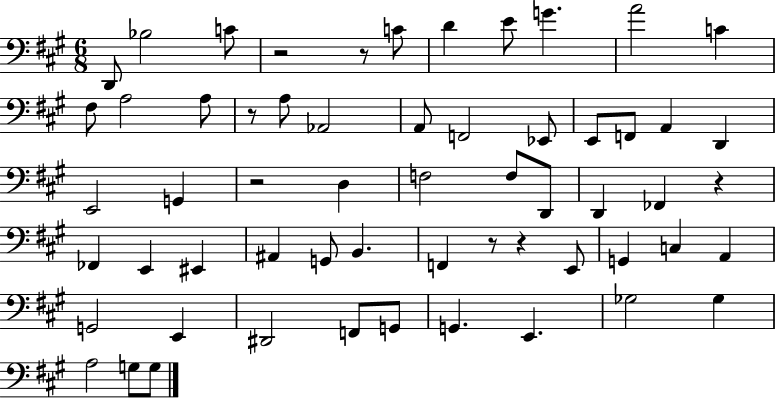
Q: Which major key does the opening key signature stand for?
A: A major